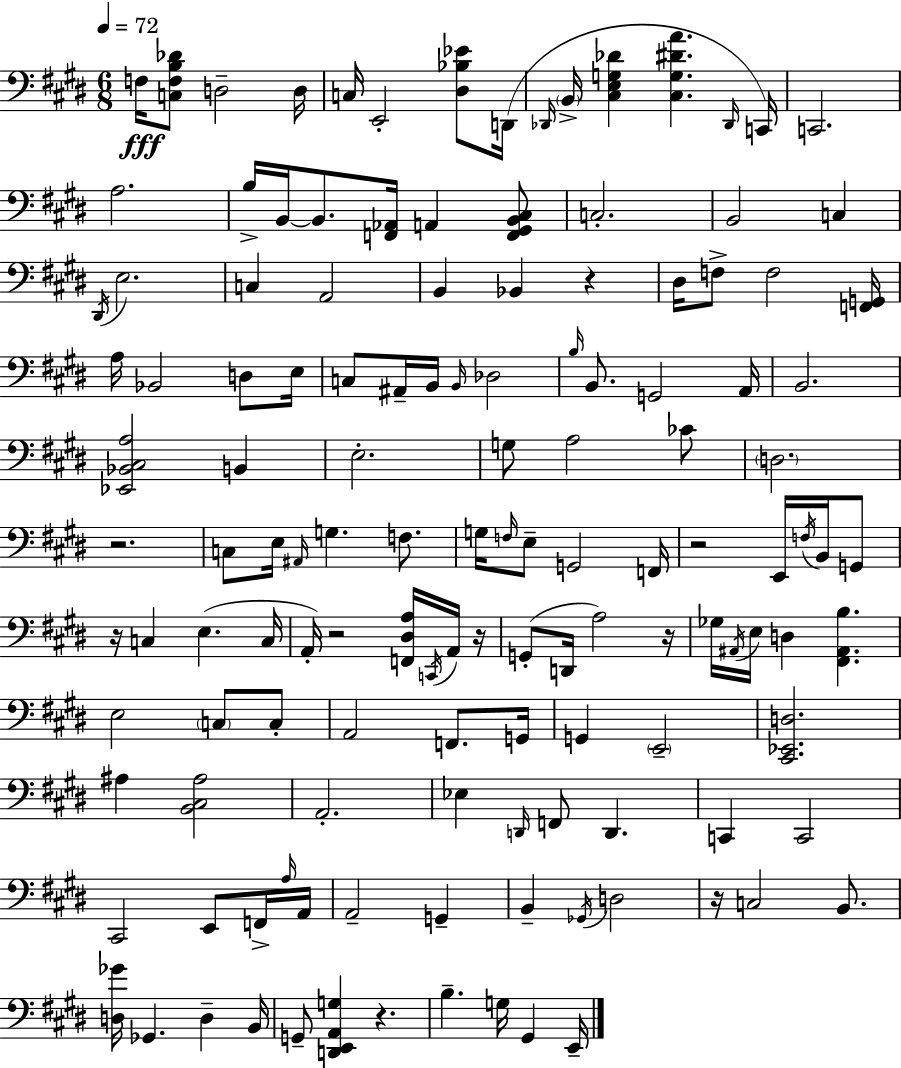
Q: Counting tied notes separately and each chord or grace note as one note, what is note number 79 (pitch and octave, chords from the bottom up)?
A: D2